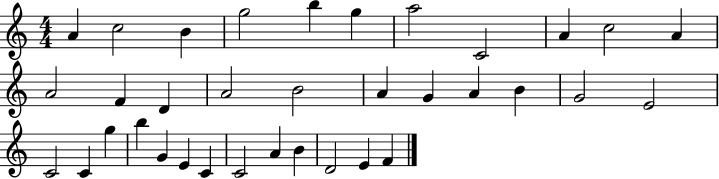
A4/q C5/h B4/q G5/h B5/q G5/q A5/h C4/h A4/q C5/h A4/q A4/h F4/q D4/q A4/h B4/h A4/q G4/q A4/q B4/q G4/h E4/h C4/h C4/q G5/q B5/q G4/q E4/q C4/q C4/h A4/q B4/q D4/h E4/q F4/q